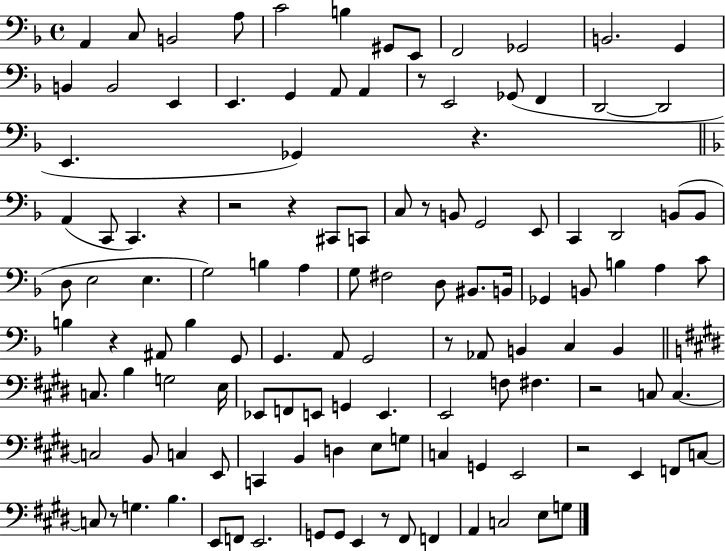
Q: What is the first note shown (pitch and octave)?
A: A2